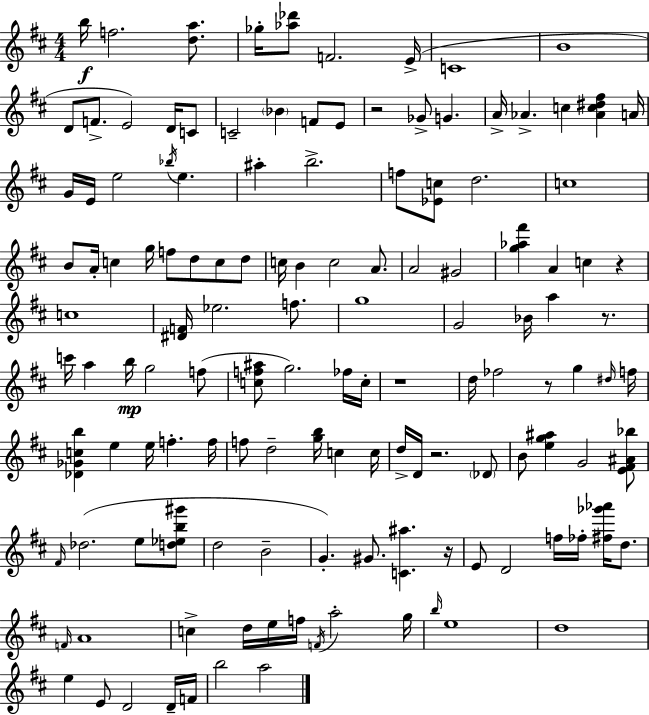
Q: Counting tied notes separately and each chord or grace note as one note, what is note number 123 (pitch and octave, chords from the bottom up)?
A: D4